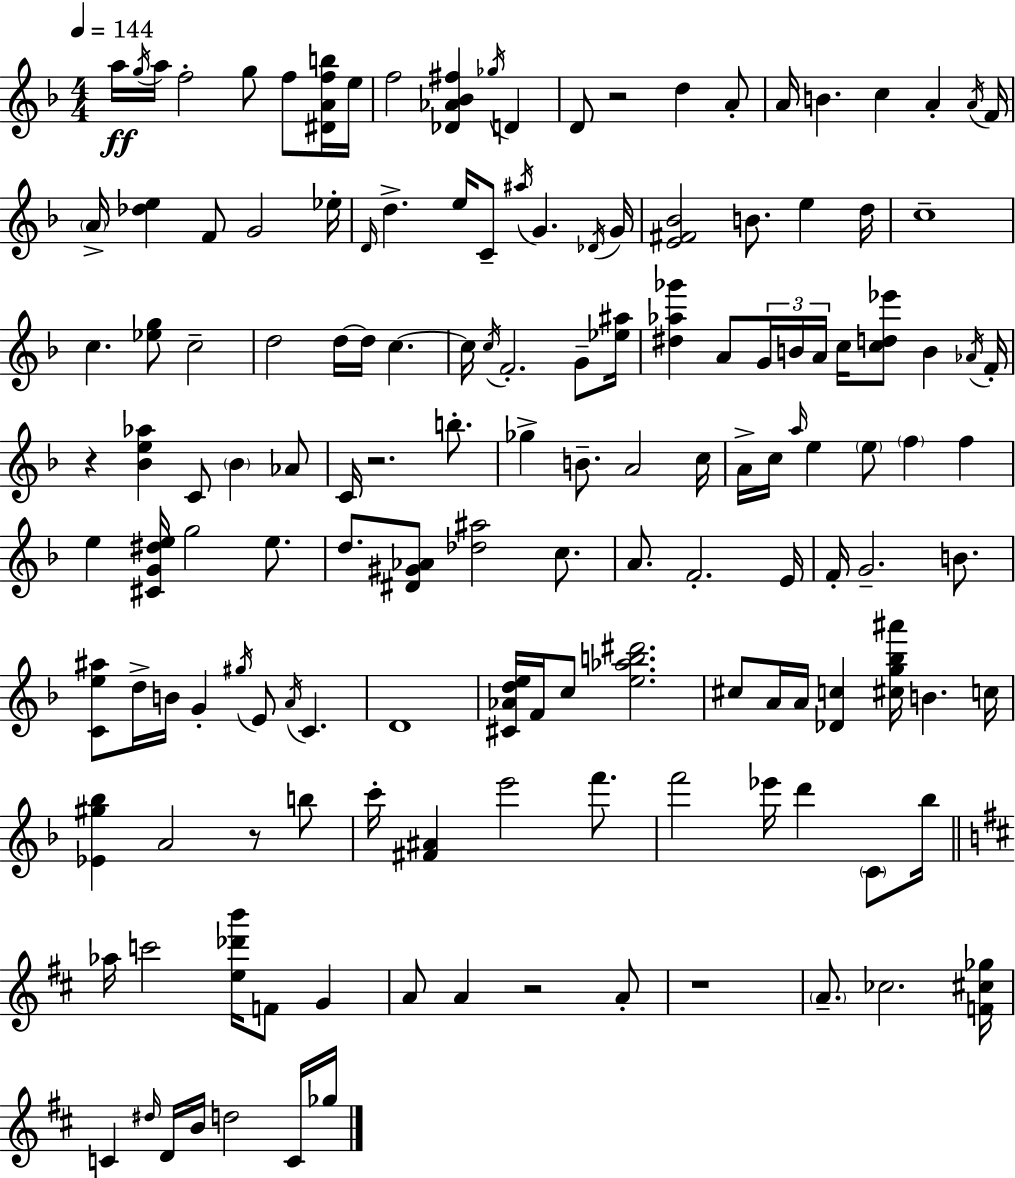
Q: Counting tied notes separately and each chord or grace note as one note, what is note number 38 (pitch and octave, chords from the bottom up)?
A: D5